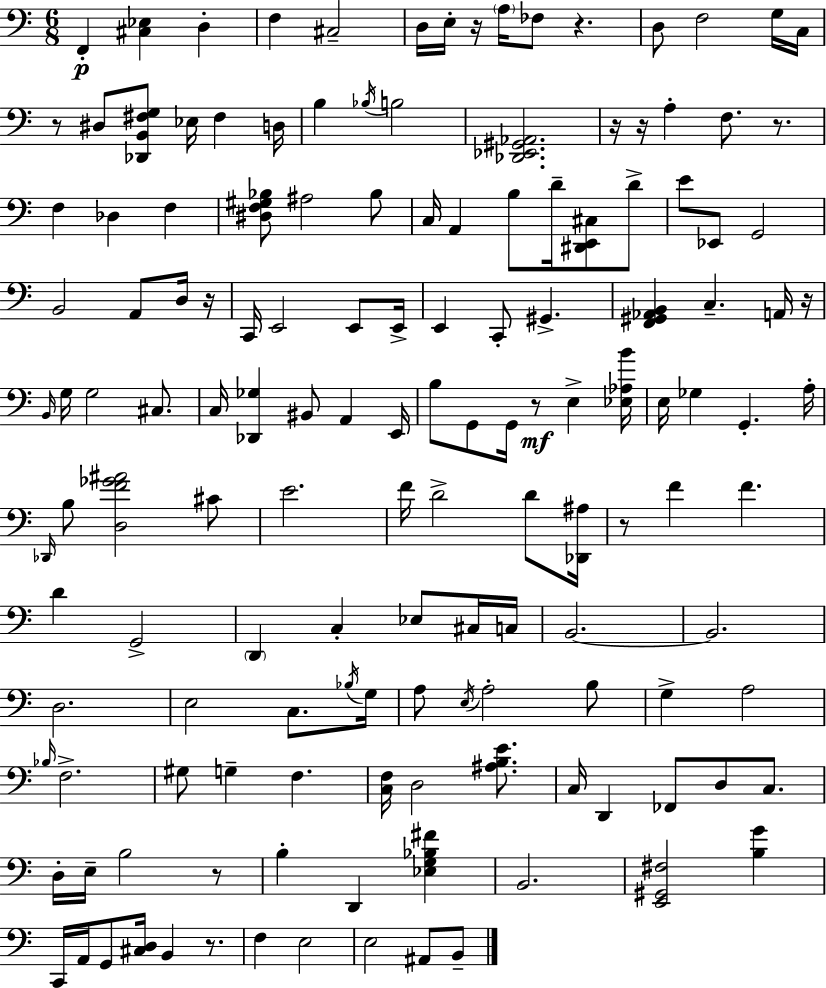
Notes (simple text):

F2/q [C#3,Eb3]/q D3/q F3/q C#3/h D3/s E3/s R/s A3/s Fb3/e R/q. D3/e F3/h G3/s C3/s R/e D#3/e [Db2,B2,F#3,G3]/e Eb3/s F#3/q D3/s B3/q {Bb3/s} B3/h [Db2,Eb2,G#2,Ab2]/h. R/s R/s A3/q F3/e. R/e. F3/q Db3/q F3/q [D#3,F3,G#3,Bb3]/e A#3/h Bb3/e C3/s A2/q B3/e D4/s [D#2,E2,C#3]/e D4/e E4/e Eb2/e G2/h B2/h A2/e D3/s R/s C2/s E2/h E2/e E2/s E2/q C2/e G#2/q. [F2,G#2,Ab2,B2]/q C3/q. A2/s R/s {B2/s} G3/s G3/h C#3/e. C3/s [Db2,Gb3]/q B#2/e A2/q E2/s B3/e G2/e G2/s R/e E3/q [Eb3,Ab3,B4]/s E3/s Gb3/q G2/q. A3/s {Db2/s} B3/e [D3,F4,Gb4,A#4]/h C#4/e E4/h. F4/s D4/h D4/e [Db2,A#3]/s R/e F4/q F4/q. D4/q G2/h D2/q C3/q Eb3/e C#3/s C3/s B2/h. B2/h. D3/h. E3/h C3/e. {Bb3/s} G3/s A3/e {E3/s} A3/h B3/e G3/q A3/h {Bb3/s} F3/h. G#3/e G3/q F3/q. [C3,F3]/s D3/h [A#3,B3,E4]/e. C3/s D2/q Fb2/e D3/e C3/e. D3/s E3/s B3/h R/e B3/q D2/q [Eb3,G3,Bb3,F#4]/q B2/h. [E2,G#2,F#3]/h [B3,G4]/q C2/s A2/s G2/e [C#3,D3]/s B2/q R/e. F3/q E3/h E3/h A#2/e B2/e